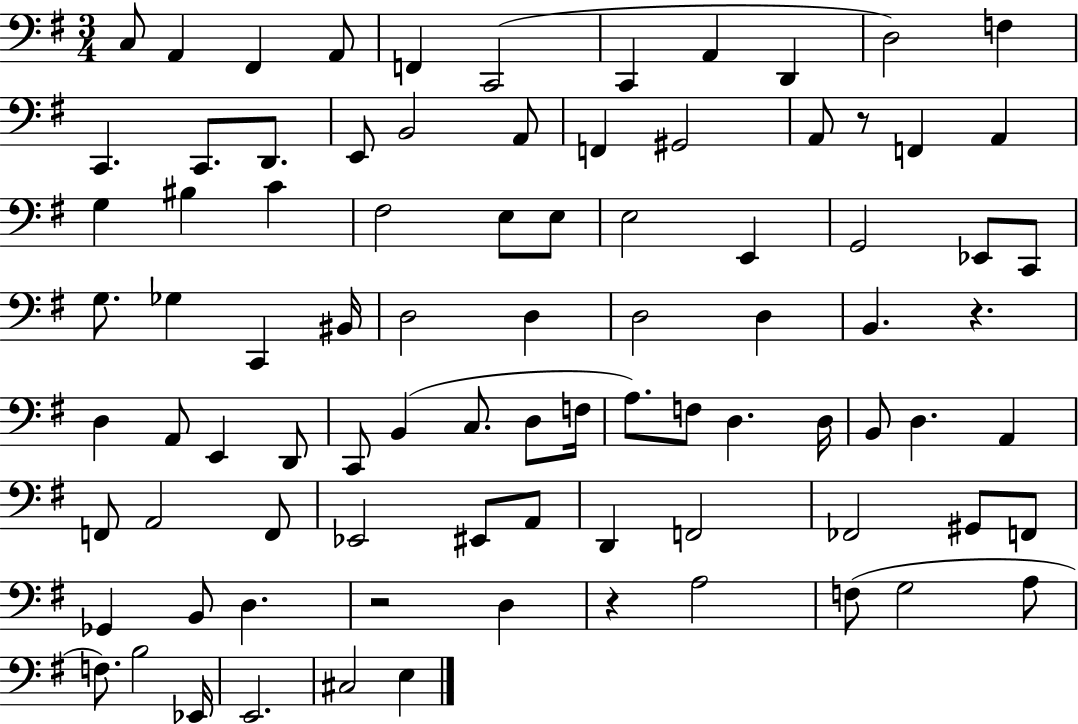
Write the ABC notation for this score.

X:1
T:
M:3/4
L:1/8
K:G clef=bass
C, A,,2 F,,2 A,, | =F,,2 (C,,4 | C,,2 A,,2 D,,2 | D,4) =F,2 |
C,,3 C,,3/2 D,,3/2 | E,, B,,4 A,, | =F,,2 ^G,,4 | A,, z =F,,2 A,,2 |
G,2 ^B,2 C2 | F,4 E, E, | E,4 E,,2 | G,,4 _E,, C,, |
G,3/2 _G,2 C,,2 ^B,,/2 | D,4 D,2 | D,4 D,2 | B,,3 z3 |
D,2 A,, E,,2 D,, | C,, (B,,2 C,3/2 D, =F,/2 | A,3/2) =F, D,3 D,/2 | B,, D,3 A,,2 |
=F,, A,,4 =F,, | _E,,4 ^E,, A,, | D,,2 =F,,4 | _F,,4 ^G,, =F,, |
_G,,2 B,, D,3 | z4 D,2 | z2 A,4 | (=F, G,4 A, |
=F,3/2) B,4 _E,,/2 | E,,6 | ^C,4 E,2 |]